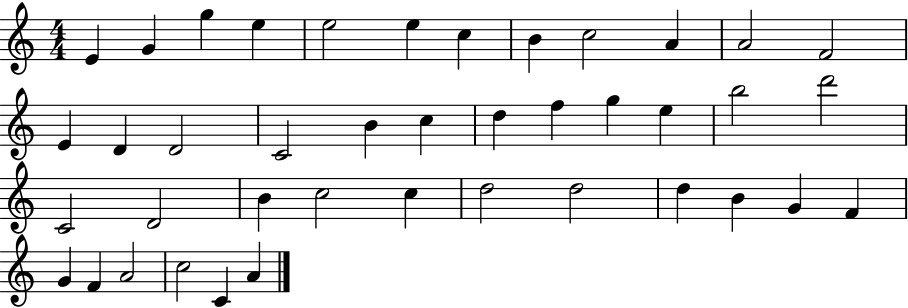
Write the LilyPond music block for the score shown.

{
  \clef treble
  \numericTimeSignature
  \time 4/4
  \key c \major
  e'4 g'4 g''4 e''4 | e''2 e''4 c''4 | b'4 c''2 a'4 | a'2 f'2 | \break e'4 d'4 d'2 | c'2 b'4 c''4 | d''4 f''4 g''4 e''4 | b''2 d'''2 | \break c'2 d'2 | b'4 c''2 c''4 | d''2 d''2 | d''4 b'4 g'4 f'4 | \break g'4 f'4 a'2 | c''2 c'4 a'4 | \bar "|."
}